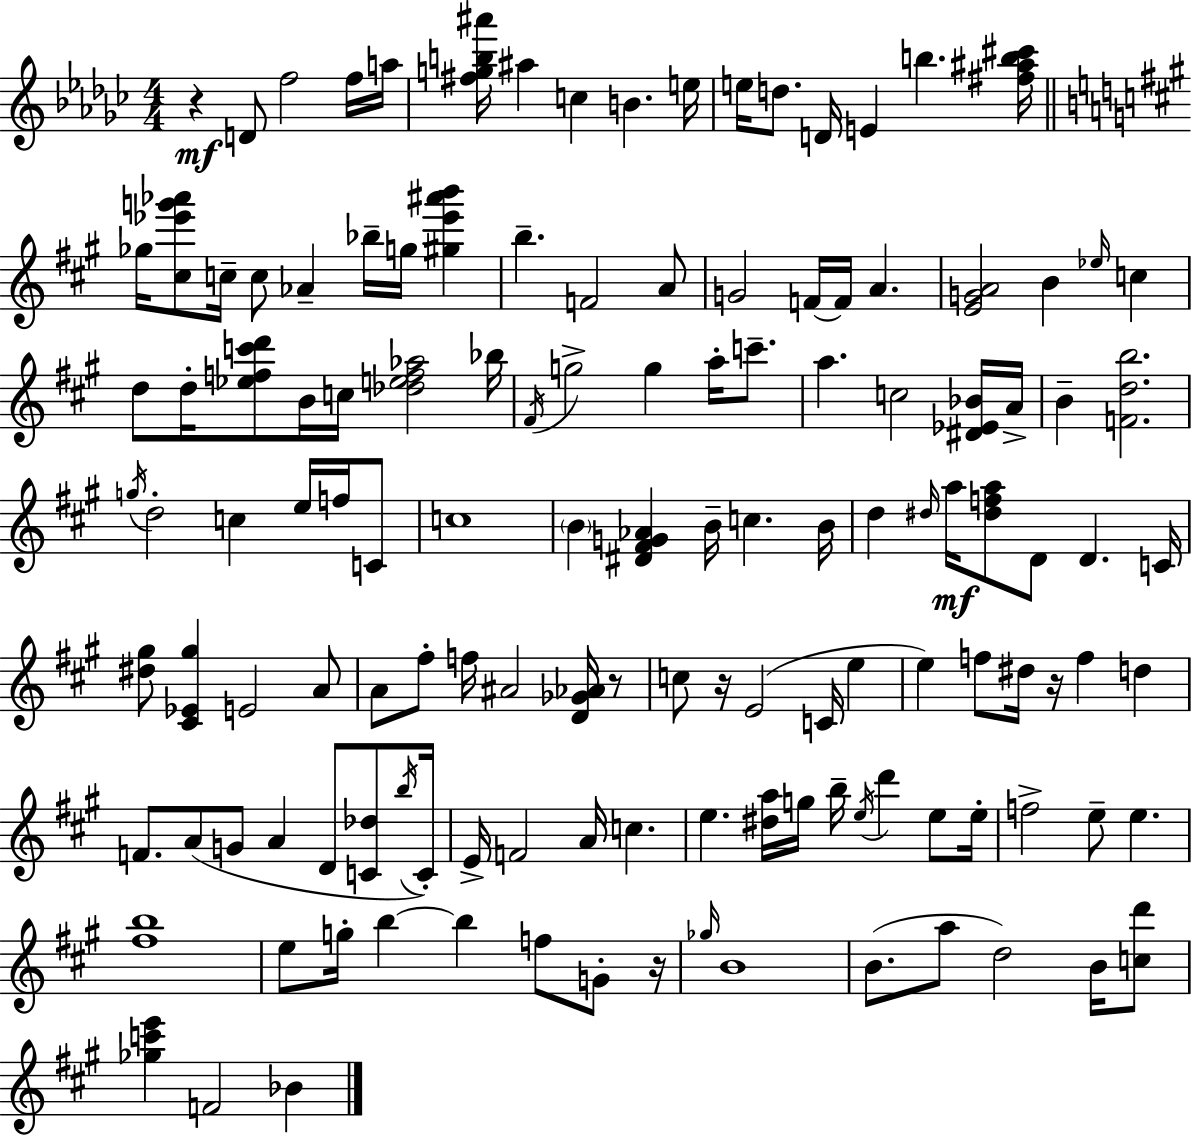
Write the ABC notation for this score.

X:1
T:
M:4/4
L:1/8
K:Ebm
!mf!z2 =D f4 f/2 =a/2 | [^f=g=b^a']/2 ^a2 =c2 =B3 =e/2 | =e/2 =d3/2 =D/2 =E2 =b3 [^f^a=b^c']/2 ||
K:A
_g/2 [c_e'=g'_a'] !tenuto!=c/2 =c !tenuto!_A2 !tenuto!_b/2 =g/2 [^g_e'^a'=b']2 | !tenuto!b3 =F4 A | =G4 =F/2- =F/2 A3 | [E=GA]4 B2 {_e/2} =c2 |
d .d/2 [_e=f=c'd'] B/2 =c/2 [_d=e=f_a]4 _b/2 | {/F/2} !accent!=g4 =g2 .a/2 !tenuto!=c'3/2 | a3 =c4 [^D_E_B]/2 !accent!A/2 | !tenuto!B2 [=Fdb]6 |
{/=g/2} .d4 =c2 e/2 =f/2 =C | =c8 | B2 [^DF=G_A]2 !tenuto!B/2 =c3 B/2 | d2 {^d/2} !mf!a/2 [^d=fa] =D =D3 =C/2 |
[^dg] [C_Eg]2 =E4 A | A .f =f/2 ^A4 [D_G_A]/2 z | =c z/2 (E4 =C/2 e2 | e2) =f ^d/2 z/2 =f2 =d2 |
=F3/2 (A =G A2 D [=C_d] {/b/2} .=C/2) | !accent!E/2 =F4 A/2 =c3 | e3 [^da]/2 =g/2 !tenuto!b/2 {/e/2} =d'2 e .e/2 | !accent!=f4 !tenuto!e e3 |
[fb]8 | e .=g/2 b2- b2 =f .=G z/2 | {_g/2} B8 | (B3/2 a d4) B/2 [=cd'] |
[_g=c'e']2 =F4 _B2 |]